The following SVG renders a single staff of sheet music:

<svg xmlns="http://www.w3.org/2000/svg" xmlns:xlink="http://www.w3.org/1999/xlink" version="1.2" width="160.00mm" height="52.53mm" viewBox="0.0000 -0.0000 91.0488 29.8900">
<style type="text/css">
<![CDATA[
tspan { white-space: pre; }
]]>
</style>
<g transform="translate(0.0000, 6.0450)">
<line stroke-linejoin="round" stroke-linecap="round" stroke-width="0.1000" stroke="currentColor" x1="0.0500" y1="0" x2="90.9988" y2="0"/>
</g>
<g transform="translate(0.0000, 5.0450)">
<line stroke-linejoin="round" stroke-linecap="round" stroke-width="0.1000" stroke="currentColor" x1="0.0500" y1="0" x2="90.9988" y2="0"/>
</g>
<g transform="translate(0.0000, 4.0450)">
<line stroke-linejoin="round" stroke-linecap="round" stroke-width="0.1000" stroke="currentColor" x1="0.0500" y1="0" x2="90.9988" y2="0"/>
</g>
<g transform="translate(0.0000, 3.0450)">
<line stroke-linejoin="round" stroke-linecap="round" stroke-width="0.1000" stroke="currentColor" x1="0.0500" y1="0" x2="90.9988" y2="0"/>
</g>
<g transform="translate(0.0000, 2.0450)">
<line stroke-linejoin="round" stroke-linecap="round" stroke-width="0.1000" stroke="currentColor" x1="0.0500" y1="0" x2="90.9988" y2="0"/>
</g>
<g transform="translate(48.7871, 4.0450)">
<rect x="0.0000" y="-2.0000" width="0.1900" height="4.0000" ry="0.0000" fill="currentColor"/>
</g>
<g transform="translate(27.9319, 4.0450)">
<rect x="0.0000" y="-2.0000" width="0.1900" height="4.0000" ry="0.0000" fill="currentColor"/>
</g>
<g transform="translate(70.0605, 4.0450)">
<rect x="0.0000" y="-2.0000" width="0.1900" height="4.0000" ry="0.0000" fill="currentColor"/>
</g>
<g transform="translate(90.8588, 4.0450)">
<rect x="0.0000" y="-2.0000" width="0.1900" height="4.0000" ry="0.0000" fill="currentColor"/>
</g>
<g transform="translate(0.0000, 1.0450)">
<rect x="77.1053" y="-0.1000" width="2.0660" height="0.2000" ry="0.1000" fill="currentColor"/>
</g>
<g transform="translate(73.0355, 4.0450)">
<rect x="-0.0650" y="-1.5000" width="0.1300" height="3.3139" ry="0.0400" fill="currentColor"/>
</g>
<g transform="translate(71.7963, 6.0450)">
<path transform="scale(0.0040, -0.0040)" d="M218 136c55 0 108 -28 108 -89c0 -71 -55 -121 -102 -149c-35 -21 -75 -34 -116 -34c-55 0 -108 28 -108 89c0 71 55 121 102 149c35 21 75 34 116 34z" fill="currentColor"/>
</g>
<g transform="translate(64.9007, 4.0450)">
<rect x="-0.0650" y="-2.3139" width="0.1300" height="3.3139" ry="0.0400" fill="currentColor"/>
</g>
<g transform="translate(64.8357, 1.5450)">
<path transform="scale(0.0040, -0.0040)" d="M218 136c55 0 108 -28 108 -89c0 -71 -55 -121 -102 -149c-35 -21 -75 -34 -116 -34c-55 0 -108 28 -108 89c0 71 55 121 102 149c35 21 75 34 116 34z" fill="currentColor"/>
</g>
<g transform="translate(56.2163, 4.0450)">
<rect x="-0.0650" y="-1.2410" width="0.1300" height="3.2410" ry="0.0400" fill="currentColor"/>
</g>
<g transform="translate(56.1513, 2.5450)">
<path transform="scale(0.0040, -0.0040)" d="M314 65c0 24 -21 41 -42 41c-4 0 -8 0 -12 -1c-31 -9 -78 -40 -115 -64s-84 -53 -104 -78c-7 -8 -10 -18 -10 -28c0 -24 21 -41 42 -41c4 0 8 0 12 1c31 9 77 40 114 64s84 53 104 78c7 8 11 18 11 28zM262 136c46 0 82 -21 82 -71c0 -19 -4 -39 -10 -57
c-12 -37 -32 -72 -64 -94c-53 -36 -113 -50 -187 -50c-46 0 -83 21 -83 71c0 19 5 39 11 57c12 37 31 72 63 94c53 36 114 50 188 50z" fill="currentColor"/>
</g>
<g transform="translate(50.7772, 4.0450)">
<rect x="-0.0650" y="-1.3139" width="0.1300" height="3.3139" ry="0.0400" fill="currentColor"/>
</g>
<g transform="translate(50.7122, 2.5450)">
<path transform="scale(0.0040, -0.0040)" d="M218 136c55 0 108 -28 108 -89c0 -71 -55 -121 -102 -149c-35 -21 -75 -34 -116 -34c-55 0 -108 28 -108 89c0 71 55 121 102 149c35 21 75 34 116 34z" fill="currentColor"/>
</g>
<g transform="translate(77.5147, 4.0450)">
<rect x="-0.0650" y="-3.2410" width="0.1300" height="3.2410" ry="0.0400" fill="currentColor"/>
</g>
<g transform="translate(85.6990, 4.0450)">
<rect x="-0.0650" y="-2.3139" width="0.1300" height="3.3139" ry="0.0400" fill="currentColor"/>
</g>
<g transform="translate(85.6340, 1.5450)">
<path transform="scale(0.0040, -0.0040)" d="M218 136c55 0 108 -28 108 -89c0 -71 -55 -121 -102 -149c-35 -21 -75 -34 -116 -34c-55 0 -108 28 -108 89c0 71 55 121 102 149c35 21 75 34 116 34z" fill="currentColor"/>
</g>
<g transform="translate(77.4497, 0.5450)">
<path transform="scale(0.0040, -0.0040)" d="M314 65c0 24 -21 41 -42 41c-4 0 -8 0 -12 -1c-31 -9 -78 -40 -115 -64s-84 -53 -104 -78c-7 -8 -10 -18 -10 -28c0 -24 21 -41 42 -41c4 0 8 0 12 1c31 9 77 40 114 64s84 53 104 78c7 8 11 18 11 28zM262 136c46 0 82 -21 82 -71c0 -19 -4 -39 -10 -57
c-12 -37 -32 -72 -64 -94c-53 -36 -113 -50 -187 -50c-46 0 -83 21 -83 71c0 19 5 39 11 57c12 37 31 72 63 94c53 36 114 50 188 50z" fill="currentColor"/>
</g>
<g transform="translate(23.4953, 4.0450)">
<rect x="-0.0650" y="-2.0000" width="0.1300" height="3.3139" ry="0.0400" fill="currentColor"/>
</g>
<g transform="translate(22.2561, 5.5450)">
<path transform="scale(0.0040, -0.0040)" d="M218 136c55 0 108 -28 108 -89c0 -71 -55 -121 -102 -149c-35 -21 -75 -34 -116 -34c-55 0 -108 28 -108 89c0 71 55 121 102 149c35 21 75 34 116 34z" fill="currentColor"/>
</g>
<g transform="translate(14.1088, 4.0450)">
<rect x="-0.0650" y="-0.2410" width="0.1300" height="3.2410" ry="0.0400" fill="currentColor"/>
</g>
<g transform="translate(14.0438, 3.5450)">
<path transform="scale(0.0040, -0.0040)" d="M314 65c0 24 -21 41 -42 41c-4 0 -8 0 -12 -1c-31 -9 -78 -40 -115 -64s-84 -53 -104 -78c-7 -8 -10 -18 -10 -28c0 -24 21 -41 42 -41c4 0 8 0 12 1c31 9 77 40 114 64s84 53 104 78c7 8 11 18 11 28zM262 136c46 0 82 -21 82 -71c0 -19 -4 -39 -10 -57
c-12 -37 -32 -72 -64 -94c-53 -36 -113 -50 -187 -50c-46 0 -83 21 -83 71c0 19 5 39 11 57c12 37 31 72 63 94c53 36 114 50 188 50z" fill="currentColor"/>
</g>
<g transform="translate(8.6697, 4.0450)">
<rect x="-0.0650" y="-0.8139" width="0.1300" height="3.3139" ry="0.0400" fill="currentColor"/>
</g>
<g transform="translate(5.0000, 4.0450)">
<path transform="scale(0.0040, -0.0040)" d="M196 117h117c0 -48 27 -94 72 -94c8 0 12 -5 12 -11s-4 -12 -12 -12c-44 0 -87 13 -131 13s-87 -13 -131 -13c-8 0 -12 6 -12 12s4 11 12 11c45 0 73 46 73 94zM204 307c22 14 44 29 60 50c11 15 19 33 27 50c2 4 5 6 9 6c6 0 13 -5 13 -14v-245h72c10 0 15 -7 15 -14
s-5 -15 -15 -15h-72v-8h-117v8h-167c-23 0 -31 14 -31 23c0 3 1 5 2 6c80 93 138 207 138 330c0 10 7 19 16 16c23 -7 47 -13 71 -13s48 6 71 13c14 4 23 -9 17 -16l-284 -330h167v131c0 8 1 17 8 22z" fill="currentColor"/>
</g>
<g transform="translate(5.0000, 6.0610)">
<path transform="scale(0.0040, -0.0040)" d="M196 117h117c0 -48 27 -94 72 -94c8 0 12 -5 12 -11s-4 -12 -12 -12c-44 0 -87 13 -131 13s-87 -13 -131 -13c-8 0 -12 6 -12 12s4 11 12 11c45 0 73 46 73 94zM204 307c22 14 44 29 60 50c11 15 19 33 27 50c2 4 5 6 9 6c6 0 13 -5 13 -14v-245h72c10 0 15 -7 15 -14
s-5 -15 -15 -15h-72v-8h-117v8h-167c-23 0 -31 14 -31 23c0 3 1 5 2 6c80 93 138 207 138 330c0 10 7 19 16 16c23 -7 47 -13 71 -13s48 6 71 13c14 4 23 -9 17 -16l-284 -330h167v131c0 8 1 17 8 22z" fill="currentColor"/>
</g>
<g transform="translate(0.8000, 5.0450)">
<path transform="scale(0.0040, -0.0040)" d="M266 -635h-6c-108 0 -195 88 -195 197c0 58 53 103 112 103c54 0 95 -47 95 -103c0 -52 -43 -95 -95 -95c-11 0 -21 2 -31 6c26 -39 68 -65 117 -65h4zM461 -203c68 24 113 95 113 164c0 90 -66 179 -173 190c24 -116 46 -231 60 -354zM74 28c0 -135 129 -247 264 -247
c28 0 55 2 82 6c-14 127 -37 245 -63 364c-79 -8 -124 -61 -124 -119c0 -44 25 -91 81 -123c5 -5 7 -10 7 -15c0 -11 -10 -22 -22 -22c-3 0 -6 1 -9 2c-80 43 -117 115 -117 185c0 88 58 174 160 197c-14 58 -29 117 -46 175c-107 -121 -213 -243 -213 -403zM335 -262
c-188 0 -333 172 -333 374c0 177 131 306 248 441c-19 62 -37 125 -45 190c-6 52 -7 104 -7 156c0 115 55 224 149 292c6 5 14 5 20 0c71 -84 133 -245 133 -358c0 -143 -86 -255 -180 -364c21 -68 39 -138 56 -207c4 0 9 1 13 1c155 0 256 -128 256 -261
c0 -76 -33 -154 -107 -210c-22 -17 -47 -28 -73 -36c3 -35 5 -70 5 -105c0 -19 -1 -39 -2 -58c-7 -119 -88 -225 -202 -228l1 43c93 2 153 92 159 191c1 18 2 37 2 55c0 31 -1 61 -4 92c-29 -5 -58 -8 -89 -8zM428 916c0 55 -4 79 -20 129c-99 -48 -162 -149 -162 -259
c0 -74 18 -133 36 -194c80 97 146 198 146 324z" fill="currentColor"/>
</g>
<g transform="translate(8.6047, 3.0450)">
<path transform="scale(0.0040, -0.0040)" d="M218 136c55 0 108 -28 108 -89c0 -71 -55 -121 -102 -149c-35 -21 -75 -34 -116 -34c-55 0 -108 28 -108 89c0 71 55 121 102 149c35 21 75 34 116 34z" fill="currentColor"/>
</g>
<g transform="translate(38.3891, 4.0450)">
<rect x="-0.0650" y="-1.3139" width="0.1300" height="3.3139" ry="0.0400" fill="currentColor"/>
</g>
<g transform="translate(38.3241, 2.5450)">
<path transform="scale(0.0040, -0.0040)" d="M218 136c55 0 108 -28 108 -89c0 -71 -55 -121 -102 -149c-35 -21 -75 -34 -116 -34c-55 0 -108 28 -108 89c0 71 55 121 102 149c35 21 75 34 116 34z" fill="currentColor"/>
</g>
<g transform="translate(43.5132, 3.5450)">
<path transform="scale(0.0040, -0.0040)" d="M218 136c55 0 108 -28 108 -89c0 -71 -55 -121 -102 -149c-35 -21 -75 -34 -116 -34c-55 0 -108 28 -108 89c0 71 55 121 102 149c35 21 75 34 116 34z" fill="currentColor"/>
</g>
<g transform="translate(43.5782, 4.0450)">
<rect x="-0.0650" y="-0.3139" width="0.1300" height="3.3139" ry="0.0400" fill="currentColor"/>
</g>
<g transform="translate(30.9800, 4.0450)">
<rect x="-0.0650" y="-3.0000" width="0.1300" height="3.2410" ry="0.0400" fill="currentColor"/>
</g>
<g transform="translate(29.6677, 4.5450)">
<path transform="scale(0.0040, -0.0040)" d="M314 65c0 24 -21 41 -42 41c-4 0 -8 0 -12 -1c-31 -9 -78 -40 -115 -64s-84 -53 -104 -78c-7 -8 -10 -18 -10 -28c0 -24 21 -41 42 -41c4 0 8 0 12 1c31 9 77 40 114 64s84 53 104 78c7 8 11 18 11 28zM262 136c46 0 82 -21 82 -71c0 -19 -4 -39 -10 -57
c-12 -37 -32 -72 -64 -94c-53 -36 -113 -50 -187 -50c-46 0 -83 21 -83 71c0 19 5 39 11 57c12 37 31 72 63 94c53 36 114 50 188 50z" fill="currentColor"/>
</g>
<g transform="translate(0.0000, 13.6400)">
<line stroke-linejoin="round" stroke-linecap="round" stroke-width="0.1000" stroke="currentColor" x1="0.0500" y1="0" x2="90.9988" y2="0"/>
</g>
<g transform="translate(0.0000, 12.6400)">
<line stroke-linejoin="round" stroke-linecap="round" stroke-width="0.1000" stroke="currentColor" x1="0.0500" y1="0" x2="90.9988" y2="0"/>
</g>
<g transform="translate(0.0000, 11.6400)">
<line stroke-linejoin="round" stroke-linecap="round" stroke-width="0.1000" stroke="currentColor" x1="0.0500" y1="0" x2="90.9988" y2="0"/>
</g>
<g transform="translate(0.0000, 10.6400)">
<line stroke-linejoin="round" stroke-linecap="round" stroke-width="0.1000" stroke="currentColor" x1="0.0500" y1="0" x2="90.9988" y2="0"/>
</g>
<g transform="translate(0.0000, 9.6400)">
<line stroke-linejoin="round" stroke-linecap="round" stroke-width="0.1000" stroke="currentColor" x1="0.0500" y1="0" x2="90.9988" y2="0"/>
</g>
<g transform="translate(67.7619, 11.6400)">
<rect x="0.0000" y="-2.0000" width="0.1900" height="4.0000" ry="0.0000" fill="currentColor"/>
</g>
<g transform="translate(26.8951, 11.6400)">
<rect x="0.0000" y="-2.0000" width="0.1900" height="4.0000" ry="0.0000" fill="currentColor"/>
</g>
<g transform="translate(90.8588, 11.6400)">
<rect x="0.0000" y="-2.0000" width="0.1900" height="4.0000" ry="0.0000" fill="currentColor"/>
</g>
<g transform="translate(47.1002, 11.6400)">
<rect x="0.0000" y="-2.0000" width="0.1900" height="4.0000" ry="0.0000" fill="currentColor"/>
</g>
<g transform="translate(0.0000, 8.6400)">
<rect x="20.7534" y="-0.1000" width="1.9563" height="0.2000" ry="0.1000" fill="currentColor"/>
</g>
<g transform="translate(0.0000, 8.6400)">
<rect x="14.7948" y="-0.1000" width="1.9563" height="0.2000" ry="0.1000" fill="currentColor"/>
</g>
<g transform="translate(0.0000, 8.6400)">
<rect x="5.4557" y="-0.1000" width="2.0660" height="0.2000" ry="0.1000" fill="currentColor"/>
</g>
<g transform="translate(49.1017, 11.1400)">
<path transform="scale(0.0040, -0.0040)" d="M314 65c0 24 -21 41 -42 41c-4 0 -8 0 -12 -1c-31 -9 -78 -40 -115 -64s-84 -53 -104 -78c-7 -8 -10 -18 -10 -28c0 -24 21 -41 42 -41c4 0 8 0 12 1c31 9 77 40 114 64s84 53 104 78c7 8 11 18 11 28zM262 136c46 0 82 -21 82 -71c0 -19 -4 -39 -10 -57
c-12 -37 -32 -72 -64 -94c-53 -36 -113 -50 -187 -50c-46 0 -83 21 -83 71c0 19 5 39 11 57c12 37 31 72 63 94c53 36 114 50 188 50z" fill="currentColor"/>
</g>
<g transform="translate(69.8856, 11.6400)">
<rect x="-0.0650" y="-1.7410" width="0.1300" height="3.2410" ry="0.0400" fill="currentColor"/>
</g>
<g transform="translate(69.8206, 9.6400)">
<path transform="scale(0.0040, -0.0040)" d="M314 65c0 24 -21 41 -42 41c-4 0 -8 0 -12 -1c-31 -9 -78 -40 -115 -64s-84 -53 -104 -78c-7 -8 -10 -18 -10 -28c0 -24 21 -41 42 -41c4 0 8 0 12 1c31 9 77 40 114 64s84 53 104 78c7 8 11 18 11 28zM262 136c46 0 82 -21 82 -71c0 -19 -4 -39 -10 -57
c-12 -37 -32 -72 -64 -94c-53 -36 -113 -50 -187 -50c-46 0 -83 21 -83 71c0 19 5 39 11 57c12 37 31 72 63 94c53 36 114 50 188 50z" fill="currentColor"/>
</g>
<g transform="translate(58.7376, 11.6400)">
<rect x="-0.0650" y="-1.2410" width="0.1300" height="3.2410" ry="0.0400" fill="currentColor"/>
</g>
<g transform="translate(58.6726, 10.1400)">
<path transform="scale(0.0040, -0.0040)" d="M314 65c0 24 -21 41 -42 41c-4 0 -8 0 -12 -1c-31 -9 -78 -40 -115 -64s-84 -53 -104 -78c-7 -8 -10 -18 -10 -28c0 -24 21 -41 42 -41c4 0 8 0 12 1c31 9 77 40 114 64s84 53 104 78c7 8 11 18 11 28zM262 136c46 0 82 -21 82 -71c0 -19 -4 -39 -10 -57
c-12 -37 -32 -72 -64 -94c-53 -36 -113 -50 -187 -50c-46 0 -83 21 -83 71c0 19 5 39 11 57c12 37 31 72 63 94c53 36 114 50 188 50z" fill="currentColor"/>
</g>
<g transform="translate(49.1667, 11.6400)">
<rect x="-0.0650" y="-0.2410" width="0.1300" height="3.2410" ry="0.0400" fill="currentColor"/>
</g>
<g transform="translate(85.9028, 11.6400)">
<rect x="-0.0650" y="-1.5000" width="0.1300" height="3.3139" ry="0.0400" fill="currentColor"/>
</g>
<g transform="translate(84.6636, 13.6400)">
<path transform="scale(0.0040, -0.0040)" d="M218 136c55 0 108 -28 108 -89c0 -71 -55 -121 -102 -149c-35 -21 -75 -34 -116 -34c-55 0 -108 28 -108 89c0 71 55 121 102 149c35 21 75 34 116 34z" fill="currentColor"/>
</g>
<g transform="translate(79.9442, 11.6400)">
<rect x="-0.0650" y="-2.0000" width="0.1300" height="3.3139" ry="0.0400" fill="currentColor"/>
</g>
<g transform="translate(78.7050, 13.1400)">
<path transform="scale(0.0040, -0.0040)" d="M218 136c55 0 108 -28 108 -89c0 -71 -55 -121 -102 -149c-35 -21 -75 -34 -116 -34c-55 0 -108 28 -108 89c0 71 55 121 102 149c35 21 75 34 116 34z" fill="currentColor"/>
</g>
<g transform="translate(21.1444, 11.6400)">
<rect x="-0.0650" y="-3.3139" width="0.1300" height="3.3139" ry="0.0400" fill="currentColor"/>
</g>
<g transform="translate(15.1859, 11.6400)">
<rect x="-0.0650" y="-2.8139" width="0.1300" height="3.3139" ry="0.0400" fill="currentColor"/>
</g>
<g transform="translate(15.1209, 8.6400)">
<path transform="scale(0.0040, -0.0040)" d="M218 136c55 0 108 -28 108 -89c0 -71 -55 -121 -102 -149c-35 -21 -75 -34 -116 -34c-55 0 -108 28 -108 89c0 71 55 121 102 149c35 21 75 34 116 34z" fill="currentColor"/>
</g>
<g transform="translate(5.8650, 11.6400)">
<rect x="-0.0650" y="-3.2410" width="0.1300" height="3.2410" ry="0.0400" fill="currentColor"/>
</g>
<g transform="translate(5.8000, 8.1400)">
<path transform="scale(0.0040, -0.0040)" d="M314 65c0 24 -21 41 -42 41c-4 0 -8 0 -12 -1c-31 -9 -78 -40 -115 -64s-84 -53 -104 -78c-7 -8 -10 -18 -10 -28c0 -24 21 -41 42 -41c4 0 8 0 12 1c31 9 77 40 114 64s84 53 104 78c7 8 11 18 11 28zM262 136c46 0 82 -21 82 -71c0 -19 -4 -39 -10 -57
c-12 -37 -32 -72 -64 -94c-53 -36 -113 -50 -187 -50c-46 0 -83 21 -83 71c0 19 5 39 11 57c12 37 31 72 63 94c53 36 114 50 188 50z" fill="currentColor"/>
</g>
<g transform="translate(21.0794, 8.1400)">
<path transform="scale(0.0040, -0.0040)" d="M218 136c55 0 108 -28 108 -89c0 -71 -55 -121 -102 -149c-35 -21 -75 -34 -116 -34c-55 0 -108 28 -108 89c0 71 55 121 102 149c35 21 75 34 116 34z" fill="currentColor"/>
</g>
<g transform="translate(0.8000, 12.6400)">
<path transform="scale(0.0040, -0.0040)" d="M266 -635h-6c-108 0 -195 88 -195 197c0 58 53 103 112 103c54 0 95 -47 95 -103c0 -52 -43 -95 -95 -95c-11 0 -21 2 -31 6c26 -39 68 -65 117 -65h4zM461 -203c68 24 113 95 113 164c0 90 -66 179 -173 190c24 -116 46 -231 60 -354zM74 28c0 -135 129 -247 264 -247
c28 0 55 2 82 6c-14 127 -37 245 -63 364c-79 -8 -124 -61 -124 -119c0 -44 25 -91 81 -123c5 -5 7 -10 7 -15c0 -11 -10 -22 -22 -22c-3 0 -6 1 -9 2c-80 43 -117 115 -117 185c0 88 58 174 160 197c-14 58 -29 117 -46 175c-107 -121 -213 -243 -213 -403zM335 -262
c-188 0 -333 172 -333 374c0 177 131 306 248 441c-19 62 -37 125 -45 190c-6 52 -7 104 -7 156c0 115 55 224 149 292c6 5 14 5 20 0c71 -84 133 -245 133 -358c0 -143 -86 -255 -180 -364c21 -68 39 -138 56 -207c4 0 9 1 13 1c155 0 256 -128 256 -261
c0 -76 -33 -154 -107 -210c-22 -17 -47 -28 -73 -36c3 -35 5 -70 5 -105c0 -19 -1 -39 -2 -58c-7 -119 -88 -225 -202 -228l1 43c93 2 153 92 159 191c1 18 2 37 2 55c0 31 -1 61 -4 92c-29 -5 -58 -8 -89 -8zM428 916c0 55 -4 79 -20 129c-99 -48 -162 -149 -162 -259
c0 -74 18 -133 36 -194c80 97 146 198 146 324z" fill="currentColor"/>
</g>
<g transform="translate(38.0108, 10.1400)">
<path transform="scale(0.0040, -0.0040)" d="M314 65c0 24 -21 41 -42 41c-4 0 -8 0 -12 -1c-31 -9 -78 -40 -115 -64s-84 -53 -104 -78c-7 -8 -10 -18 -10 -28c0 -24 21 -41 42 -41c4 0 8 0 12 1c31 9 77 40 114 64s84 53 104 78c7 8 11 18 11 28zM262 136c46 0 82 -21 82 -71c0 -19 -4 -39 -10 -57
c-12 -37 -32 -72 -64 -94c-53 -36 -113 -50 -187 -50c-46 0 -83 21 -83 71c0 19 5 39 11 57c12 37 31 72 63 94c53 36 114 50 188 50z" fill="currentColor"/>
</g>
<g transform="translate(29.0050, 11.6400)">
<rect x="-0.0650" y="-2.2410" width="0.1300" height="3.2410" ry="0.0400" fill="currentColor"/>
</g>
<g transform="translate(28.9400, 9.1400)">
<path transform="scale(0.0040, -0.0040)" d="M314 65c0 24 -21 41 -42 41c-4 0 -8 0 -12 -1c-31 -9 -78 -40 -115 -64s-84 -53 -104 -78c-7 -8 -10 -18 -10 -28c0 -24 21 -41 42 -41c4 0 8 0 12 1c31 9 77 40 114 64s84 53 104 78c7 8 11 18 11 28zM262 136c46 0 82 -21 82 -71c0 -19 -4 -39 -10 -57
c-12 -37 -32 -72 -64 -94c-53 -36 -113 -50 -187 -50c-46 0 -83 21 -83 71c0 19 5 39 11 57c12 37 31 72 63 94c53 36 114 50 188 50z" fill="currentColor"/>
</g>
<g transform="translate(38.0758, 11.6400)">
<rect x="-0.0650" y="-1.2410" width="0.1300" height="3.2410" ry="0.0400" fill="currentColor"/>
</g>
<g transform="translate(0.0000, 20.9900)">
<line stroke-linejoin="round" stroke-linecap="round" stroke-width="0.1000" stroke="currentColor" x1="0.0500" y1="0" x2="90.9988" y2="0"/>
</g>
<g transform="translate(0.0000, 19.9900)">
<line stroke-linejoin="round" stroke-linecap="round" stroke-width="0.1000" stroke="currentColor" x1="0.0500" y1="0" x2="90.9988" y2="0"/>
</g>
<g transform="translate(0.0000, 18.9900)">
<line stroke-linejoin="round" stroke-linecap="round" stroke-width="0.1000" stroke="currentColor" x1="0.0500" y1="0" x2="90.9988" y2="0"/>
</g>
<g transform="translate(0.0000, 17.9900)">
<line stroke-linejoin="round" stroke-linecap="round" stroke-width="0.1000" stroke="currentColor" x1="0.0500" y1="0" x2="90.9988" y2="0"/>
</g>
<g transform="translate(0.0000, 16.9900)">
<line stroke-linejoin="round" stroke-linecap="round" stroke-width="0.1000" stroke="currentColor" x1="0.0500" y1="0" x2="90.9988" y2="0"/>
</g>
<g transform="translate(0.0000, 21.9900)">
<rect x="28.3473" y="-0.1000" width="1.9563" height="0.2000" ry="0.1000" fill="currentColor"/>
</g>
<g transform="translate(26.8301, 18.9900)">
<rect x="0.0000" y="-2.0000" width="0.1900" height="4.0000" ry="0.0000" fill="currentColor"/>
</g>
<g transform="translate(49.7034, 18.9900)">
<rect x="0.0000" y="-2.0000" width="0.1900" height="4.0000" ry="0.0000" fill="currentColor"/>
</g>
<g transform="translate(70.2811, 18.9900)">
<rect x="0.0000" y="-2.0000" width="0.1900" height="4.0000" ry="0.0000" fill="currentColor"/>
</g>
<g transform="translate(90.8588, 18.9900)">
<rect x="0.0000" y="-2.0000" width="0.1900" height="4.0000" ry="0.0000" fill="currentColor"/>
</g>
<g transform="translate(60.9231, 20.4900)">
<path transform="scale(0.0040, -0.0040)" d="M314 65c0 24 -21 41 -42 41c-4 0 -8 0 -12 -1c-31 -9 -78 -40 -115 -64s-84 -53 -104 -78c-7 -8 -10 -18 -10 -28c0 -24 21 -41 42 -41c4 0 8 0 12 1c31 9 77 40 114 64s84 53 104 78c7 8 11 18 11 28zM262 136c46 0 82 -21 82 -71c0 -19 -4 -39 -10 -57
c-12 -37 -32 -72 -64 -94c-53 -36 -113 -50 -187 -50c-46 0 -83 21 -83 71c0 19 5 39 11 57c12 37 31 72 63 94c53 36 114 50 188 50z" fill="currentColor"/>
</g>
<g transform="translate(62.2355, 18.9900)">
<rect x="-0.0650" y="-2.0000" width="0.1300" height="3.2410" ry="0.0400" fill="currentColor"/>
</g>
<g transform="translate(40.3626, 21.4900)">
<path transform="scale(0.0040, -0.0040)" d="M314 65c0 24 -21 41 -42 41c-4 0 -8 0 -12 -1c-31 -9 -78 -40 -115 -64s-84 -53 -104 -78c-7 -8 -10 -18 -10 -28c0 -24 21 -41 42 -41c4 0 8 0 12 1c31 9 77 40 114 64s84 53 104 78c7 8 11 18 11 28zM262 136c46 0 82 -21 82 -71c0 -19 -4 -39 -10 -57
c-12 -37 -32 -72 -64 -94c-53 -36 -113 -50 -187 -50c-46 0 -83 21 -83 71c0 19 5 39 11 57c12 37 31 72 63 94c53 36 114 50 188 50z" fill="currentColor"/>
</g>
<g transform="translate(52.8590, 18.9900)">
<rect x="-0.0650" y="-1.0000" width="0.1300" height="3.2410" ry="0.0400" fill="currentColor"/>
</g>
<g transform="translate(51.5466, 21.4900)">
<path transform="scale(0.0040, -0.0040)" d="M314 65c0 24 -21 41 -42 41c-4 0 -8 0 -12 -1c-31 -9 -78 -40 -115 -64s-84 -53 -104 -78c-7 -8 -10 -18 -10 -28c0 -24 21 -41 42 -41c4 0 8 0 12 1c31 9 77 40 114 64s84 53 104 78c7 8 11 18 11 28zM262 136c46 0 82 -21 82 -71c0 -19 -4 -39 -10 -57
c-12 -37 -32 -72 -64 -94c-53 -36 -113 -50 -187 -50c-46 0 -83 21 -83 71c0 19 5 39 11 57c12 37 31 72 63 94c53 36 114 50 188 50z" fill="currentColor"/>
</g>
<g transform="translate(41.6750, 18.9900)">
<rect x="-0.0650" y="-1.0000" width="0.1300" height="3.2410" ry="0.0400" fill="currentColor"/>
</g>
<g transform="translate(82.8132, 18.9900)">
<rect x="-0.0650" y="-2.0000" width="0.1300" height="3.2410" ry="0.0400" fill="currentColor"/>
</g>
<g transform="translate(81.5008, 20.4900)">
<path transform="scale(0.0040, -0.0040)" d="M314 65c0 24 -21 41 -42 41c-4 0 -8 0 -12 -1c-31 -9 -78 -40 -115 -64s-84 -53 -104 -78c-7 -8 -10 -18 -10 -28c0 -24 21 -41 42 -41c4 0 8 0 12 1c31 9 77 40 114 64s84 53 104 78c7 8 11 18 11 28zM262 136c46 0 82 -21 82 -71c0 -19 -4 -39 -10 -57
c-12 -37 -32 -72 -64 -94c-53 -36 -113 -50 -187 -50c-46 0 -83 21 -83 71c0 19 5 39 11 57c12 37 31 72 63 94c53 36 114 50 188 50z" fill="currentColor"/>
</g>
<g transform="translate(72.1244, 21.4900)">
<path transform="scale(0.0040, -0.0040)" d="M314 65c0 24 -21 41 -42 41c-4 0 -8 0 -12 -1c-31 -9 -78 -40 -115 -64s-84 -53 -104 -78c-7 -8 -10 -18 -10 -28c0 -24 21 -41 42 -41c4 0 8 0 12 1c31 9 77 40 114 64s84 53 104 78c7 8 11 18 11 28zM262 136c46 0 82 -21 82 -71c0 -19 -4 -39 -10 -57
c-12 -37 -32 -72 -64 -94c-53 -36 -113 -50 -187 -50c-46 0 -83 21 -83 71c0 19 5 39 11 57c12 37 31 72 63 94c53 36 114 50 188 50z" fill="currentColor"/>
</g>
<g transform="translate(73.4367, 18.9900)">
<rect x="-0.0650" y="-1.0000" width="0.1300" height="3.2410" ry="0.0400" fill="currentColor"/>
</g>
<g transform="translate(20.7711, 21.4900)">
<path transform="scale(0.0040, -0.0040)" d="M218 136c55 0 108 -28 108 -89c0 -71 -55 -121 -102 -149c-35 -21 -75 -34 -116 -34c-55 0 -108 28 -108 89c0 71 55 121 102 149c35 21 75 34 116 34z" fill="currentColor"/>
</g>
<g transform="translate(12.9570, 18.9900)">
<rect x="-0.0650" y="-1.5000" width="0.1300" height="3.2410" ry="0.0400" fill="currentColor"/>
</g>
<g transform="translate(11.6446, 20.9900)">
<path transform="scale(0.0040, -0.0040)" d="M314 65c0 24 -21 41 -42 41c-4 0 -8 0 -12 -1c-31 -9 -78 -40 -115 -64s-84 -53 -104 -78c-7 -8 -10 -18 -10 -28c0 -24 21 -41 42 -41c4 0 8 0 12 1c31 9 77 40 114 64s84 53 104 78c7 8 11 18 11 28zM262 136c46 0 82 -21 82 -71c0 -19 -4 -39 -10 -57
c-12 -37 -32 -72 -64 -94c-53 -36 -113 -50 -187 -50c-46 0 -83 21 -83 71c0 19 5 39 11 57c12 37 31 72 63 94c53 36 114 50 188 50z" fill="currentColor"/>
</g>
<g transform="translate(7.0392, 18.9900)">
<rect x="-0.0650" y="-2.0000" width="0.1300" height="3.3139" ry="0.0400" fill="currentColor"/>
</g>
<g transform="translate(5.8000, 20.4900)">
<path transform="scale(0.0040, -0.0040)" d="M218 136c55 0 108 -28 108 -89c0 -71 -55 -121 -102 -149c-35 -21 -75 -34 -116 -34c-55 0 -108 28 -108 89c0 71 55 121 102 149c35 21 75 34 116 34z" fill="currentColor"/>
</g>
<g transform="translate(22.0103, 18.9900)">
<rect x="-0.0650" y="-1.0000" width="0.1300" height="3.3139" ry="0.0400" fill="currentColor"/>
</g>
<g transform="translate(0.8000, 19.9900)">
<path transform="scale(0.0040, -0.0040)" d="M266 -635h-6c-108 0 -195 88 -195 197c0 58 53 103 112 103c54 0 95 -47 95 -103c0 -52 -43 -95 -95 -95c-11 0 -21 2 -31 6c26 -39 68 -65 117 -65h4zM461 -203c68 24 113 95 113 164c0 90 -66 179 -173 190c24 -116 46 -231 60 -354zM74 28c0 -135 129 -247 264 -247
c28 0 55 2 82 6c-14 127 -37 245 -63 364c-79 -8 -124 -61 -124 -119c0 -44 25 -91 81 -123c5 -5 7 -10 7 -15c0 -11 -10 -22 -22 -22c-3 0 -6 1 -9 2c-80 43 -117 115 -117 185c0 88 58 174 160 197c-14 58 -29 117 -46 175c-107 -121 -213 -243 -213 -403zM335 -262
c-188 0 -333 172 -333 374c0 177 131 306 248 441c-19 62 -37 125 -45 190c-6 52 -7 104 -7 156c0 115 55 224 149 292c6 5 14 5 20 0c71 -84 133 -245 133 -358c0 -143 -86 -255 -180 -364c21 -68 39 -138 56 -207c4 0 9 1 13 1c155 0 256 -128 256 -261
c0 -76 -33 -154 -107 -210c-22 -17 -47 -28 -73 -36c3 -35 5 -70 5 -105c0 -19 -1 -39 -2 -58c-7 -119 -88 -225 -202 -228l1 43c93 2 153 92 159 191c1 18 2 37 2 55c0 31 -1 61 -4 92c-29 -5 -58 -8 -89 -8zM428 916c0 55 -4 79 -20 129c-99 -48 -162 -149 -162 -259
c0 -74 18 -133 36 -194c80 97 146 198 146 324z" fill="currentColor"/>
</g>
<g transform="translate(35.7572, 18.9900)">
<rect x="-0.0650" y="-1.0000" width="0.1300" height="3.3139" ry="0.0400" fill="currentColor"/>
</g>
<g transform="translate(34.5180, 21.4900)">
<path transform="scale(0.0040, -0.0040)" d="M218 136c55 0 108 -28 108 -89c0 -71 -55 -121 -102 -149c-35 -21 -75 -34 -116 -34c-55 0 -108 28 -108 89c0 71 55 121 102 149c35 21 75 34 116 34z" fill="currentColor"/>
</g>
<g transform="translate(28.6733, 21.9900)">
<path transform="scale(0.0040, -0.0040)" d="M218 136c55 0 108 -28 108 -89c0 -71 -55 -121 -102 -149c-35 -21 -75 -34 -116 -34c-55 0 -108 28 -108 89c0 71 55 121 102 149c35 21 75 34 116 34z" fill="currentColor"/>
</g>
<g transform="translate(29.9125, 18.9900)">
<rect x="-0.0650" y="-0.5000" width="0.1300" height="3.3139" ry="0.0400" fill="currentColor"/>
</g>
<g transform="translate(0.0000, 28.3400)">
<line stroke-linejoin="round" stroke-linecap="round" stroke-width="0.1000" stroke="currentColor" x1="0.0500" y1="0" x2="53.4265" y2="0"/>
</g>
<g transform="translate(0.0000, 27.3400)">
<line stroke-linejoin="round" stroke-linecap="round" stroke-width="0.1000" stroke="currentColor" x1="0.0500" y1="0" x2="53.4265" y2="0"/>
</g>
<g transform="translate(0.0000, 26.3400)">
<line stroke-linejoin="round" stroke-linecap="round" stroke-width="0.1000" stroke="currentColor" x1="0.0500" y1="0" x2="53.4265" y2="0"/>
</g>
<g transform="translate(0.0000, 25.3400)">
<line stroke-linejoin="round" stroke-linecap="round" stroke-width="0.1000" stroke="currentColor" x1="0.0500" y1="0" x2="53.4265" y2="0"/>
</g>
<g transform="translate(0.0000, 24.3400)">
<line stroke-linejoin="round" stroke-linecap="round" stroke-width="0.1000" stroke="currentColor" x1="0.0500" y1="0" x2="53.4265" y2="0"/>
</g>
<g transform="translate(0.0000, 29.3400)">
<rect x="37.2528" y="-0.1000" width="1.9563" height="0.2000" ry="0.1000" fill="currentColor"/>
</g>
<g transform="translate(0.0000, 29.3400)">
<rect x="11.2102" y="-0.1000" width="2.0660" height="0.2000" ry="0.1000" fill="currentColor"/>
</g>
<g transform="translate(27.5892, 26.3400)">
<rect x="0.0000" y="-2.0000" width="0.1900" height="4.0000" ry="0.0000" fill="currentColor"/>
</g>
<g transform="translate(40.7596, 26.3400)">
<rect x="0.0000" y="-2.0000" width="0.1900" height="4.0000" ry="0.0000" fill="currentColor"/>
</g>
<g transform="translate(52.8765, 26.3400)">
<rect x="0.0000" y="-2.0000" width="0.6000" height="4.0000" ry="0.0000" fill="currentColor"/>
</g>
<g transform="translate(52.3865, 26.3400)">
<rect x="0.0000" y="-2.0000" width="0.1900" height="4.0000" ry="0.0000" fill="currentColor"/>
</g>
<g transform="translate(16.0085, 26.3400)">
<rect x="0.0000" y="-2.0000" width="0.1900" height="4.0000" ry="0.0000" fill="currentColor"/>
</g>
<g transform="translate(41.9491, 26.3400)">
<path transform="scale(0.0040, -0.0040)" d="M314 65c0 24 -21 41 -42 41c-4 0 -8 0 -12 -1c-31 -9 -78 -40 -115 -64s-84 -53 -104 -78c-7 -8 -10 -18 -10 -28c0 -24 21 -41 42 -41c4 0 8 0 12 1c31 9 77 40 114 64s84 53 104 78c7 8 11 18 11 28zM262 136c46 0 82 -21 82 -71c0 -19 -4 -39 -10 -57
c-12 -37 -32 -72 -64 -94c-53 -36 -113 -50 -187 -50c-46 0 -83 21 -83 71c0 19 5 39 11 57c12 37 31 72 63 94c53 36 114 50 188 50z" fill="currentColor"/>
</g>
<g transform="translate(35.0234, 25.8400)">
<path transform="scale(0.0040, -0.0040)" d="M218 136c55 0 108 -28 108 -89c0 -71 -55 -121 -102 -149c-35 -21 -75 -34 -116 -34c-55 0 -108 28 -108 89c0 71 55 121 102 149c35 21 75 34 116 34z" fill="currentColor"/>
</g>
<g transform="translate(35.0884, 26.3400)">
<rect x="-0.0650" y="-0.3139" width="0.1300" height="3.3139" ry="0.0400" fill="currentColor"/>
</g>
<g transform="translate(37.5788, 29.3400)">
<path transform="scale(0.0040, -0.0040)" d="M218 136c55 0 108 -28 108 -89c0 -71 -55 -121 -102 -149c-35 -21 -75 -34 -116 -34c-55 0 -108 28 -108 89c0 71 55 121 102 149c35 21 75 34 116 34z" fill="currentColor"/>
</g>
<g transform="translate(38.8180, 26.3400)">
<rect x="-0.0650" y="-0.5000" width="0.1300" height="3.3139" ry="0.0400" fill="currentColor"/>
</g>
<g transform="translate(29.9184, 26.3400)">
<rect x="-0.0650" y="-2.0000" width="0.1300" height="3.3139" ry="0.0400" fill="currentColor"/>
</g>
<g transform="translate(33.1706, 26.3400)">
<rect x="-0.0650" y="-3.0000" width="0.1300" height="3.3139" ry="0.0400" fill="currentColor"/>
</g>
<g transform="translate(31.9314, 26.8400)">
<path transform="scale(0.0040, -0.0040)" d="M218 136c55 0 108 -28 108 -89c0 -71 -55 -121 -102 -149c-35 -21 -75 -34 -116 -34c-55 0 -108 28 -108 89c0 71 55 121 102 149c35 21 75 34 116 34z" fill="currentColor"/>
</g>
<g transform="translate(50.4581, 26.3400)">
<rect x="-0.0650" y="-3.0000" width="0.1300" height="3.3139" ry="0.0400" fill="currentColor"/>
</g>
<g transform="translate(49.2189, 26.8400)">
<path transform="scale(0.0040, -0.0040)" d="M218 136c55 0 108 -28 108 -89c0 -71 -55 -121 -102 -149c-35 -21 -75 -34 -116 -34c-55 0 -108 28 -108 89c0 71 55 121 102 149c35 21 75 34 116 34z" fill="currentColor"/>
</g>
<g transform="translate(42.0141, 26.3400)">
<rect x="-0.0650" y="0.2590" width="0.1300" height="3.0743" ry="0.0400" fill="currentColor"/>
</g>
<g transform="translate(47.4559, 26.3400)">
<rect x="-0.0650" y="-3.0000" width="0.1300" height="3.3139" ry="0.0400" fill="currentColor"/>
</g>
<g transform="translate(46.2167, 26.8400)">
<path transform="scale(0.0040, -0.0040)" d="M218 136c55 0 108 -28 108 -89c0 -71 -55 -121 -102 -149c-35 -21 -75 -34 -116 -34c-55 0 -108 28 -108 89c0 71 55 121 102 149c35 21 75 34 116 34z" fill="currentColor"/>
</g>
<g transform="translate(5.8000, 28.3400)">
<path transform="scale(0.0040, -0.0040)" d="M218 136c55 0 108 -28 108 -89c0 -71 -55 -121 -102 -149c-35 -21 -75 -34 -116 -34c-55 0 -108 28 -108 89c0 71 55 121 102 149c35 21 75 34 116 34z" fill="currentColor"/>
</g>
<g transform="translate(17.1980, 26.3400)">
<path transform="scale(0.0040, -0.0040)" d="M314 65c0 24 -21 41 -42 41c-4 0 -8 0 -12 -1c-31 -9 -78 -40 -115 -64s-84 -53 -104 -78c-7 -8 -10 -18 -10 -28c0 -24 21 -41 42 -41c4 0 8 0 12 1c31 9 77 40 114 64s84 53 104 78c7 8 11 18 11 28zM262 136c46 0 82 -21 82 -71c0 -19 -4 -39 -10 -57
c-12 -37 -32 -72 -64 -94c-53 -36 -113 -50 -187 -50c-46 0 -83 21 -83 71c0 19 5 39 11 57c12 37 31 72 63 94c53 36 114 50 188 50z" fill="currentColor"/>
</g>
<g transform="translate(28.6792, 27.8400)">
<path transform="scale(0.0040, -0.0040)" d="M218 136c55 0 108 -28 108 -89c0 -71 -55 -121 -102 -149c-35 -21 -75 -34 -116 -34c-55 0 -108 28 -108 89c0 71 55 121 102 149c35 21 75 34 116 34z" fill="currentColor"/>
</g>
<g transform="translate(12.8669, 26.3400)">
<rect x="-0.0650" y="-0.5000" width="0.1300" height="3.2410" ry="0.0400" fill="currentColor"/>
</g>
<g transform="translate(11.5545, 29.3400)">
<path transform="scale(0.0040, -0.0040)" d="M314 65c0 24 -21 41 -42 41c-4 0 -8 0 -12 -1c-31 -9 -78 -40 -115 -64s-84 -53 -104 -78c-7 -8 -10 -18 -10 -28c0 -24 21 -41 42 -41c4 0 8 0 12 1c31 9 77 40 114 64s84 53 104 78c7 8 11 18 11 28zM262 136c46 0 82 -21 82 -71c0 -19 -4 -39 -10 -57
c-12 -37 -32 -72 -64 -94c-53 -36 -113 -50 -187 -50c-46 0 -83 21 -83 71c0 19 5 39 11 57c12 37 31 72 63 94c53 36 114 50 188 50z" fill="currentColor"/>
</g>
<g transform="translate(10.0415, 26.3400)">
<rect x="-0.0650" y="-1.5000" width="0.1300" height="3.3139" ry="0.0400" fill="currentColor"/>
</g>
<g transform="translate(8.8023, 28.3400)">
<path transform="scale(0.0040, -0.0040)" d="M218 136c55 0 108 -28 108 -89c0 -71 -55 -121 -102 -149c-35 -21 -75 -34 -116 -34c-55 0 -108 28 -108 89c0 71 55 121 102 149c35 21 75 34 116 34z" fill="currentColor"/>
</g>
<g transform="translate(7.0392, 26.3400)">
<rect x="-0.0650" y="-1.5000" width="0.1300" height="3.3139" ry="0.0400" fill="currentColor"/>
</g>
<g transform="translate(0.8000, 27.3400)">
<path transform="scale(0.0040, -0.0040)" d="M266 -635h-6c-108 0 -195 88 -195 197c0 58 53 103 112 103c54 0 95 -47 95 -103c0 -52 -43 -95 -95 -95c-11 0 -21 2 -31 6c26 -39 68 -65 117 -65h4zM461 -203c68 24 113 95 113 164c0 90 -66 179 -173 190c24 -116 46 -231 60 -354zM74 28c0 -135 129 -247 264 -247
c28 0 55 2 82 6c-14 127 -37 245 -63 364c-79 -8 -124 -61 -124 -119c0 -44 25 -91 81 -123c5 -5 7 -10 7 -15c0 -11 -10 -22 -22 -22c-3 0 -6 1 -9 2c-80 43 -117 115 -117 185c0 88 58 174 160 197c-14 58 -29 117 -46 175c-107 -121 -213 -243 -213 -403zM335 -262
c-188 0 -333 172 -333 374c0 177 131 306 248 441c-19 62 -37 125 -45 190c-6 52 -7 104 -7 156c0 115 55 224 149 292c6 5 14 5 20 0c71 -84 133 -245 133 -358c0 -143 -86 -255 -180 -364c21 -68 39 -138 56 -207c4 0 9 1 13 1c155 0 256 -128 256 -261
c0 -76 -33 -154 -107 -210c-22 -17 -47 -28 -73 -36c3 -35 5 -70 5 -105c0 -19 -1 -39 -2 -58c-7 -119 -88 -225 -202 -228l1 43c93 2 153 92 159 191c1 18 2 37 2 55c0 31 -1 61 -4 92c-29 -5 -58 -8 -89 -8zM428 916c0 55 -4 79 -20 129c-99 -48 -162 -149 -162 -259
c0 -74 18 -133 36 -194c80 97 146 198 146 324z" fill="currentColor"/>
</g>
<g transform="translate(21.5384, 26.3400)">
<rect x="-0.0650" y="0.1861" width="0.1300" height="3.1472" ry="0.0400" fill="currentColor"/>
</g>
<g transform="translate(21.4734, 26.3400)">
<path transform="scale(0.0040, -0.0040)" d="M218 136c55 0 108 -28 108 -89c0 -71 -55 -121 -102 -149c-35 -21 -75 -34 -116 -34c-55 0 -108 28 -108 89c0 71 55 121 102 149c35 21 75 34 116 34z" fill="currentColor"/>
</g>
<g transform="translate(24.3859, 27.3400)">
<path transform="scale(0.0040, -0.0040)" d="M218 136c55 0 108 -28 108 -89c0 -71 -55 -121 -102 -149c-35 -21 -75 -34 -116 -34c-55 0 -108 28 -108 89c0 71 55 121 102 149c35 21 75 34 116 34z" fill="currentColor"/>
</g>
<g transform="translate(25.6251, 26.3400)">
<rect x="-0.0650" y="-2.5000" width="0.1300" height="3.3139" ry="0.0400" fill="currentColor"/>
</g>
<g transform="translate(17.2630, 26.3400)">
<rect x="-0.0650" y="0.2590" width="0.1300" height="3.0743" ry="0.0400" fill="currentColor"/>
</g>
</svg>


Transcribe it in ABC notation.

X:1
T:
M:4/4
L:1/8
K:C
d2 c4 F2 | A4 e2 c2 | e2 e4 g2 | E2 b4 g2 |
b4 a2 b2 | g4 e4 | c4 e4 | f4 F2 E2 |
F2 E4 D2 | C2 D2 D4 | D4 F4 | D4 F4 |
E2 E2 C4 | B4 B2 G2 | F2 A2 c2 C2 | B4 A2 A2 |]